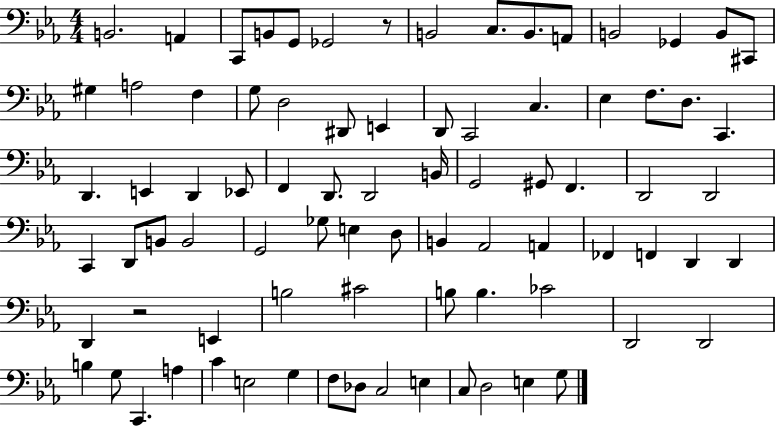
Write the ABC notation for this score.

X:1
T:
M:4/4
L:1/8
K:Eb clef=bass
=B,,6 =A,,2 | C,, =B,, G,, _G,,4 z | =B,,4 C,3/2 =B,,3/2 =A,, | =B,,4 _G,,2 =B,, ^C,, |
^G,2 =A,4 F,2 | G, D,4 ^D,, =E,,2 | D,, C,,4 C,3 | E,2 F,3/2 D,3/2 C,,3 |
D,,3 =E,,2 D,,2 _E,, | F,,2 D,,3/2 D,,4 =B,,/2 | G,,4 ^G,, F,,3 | D,,4 D,,4 |
C,,2 D,, =B,, =B,,4 | G,,4 _G, =E,2 D, | =B,,2 A,,4 =A,,2 | _F,,2 =F,,2 D,,2 D,,2 |
D,,2 z4 =E,,2 | =B,4 ^C4 | =B, =B,3 _C4 | D,,4 D,,4 |
=B,2 G, C,,3 =A,2 | C2 =E,4 G,2 | F, _D, C,4 =E,2 | C, D,4 =E,2 G, |]